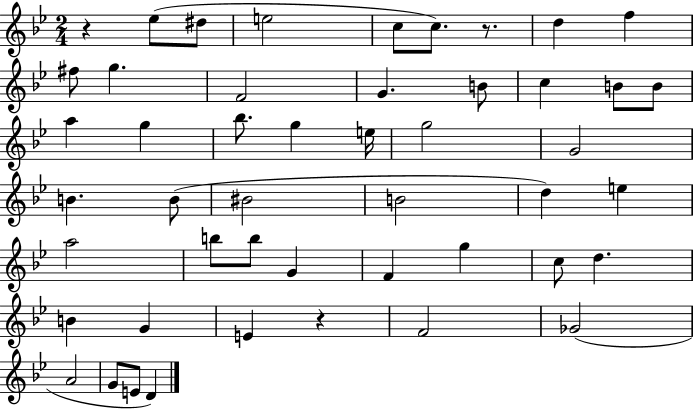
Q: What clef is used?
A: treble